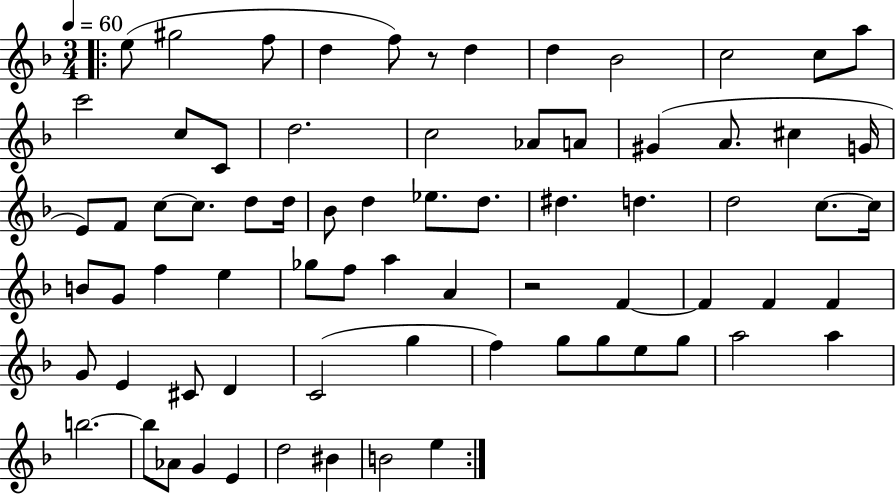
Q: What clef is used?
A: treble